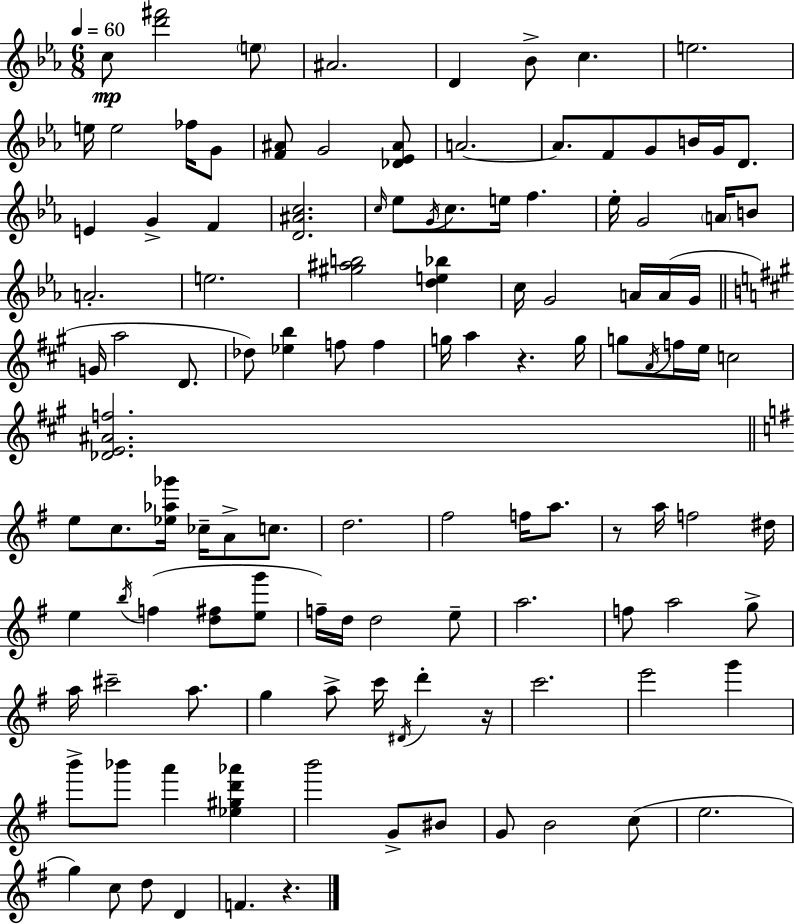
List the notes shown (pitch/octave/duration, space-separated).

C5/e [D6,F#6]/h E5/e A#4/h. D4/q Bb4/e C5/q. E5/h. E5/s E5/h Fb5/s G4/e [F4,A#4]/e G4/h [Db4,Eb4,A#4]/e A4/h. A4/e. F4/e G4/e B4/s G4/s D4/e. E4/q G4/q F4/q [D4,A#4,C5]/h. {C5/s} Eb5/e {G4/s} C5/e. E5/s F5/q. Eb5/s G4/h A4/s B4/e A4/h. E5/h. [G#5,A#5,B5]/h [D5,E5,Bb5]/q C5/s G4/h A4/s A4/s G4/s G4/s A5/h D4/e. Db5/e [Eb5,B5]/q F5/e F5/q G5/s A5/q R/q. G5/s G5/e {A4/s} F5/s E5/s C5/h [Db4,E4,A#4,F5]/h. E5/e C5/e. [Eb5,Ab5,Gb6]/s Cb5/s A4/e C5/e. D5/h. F#5/h F5/s A5/e. R/e A5/s F5/h D#5/s E5/q {B5/s} F5/q [D5,F#5]/e [E5,G6]/e F5/s D5/s D5/h E5/e A5/h. F5/e A5/h G5/e A5/s C#6/h A5/e. G5/q A5/e C6/s {D#4/s} D6/q R/s C6/h. E6/h G6/q B6/e Bb6/e A6/q [Eb5,G#5,D6,Ab6]/q B6/h G4/e B#4/e G4/e B4/h C5/e E5/h. G5/q C5/e D5/e D4/q F4/q. R/q.